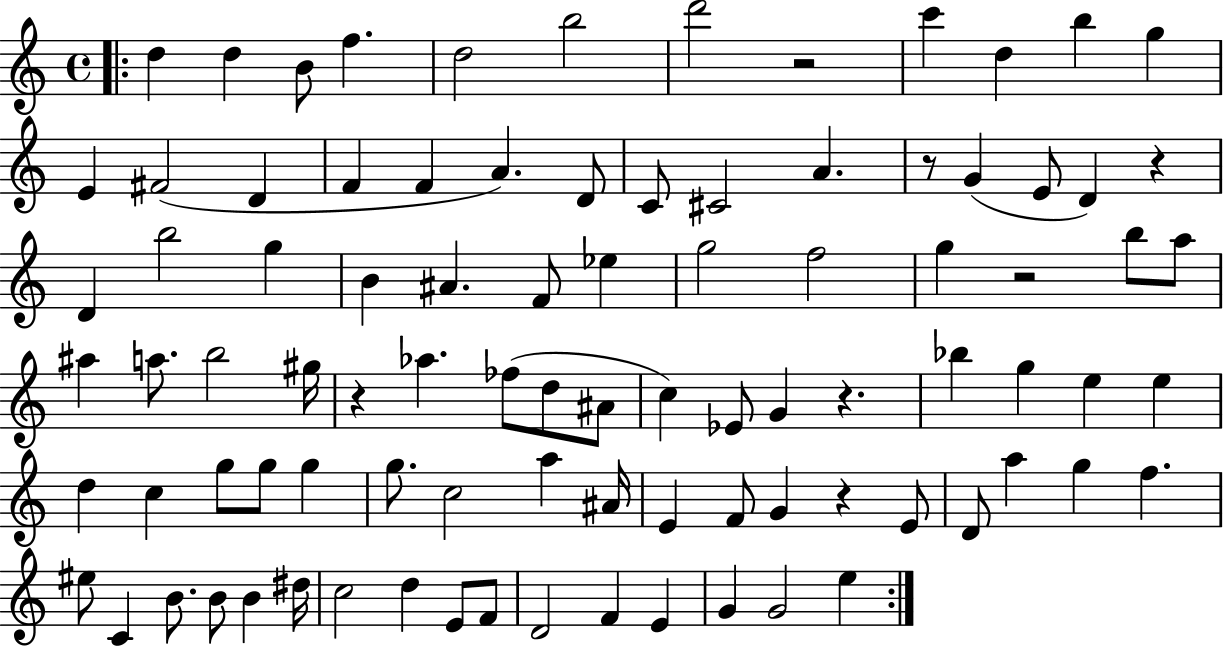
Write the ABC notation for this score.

X:1
T:
M:C
L:1/8
K:C
|: d2 d2 B f3 | d4 b4 | d'4 z4 | c'2 d2 b2 g2 |
E2 (^F4 D2 | F2 F2 A3) D | C ^C4 A3 | z (G2 E D2) z2 |
D2 b4 g2 | B2 ^A3 F _e2 | g4 f4 | g2 z4 b a |
^a2 =a3/2 b4 ^g/2 | z2 _a3 (_f d ^A | c2) _E G2 z3 | _b2 g2 e2 e2 |
d2 c2 g g g2 | g3/2 c4 a2 ^A/2 | E2 F G2 z2 E | D a2 g2 f3 |
^e C2 B3/2 B B2 ^d/2 | c4 d2 E F | D4 F2 E2 | G2 G4 e2 :|